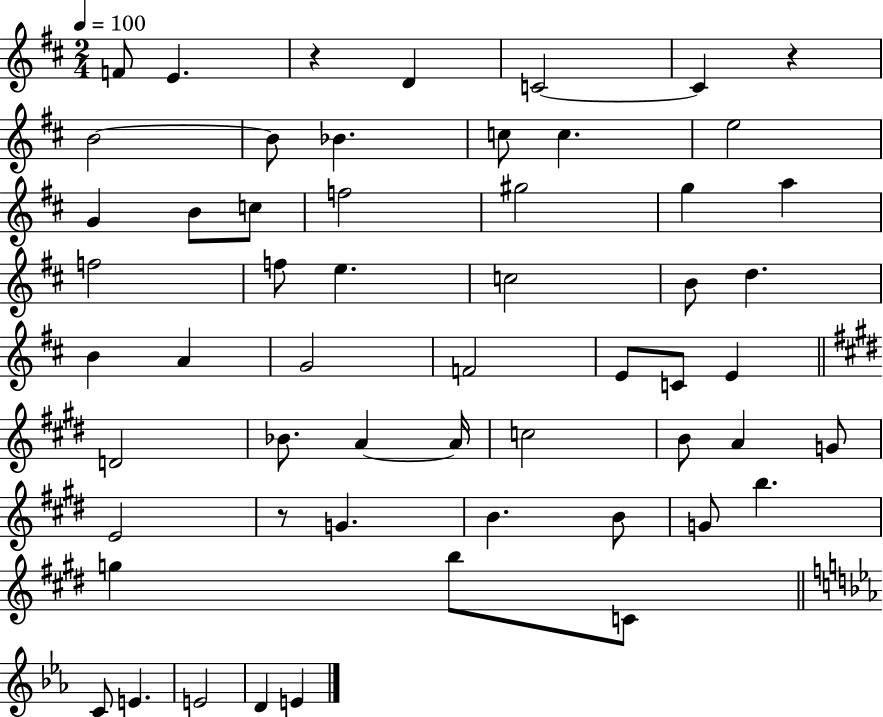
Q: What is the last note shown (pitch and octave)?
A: E4